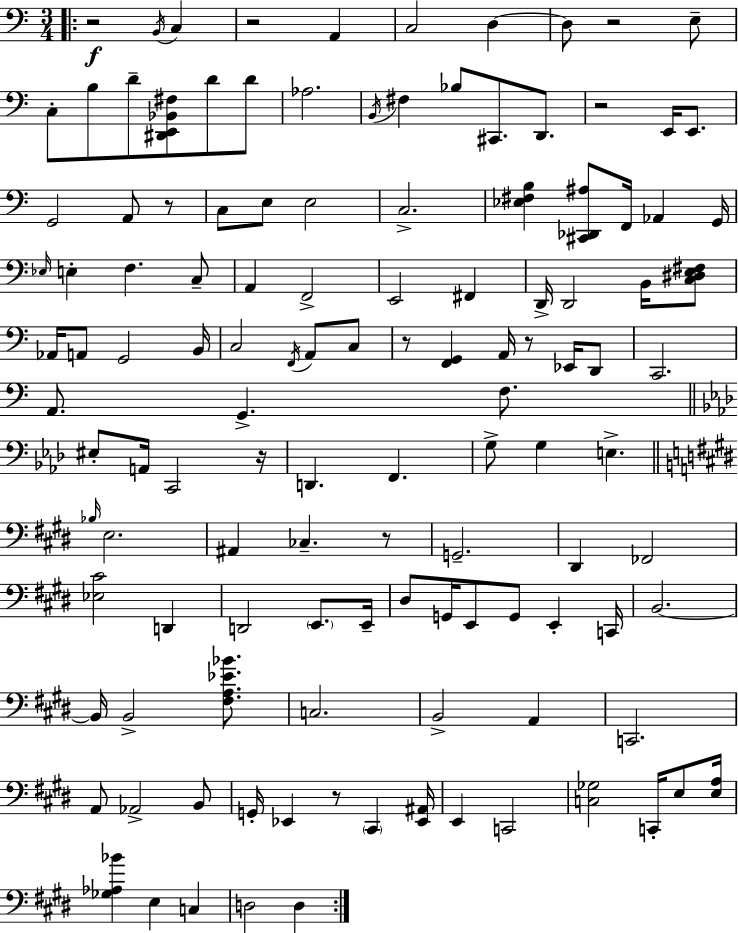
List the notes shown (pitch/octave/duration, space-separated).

R/h {B2/s} C3/q R/h A2/q C3/h D3/q D3/e R/h E3/e C3/e B3/e D4/e [D#2,E2,Bb2,F#3]/e D4/e D4/e Ab3/h. {B2/s} F#3/q Bb3/e C#2/e. D2/e. R/h E2/s E2/e. G2/h A2/e R/e C3/e E3/e E3/h C3/h. [Eb3,F#3,B3]/q [C#2,Db2,A#3]/e F2/s Ab2/q G2/s {Eb3/s} E3/q F3/q. C3/e A2/q F2/h E2/h F#2/q D2/s D2/h B2/s [C3,D#3,E3,F#3]/e Ab2/s A2/e G2/h B2/s C3/h {F2/s} A2/e C3/e R/e [F2,G2]/q A2/s R/e Eb2/s D2/e C2/h. A2/e. G2/q. F3/e. E#3/e A2/s C2/h R/s D2/q. F2/q. G3/e G3/q E3/q. {Bb3/s} E3/h. A#2/q Cb3/q. R/e G2/h. D#2/q Fb2/h [Eb3,C#4]/h D2/q D2/h E2/e. E2/s D#3/e G2/s E2/e G2/e E2/q C2/s B2/h. B2/s B2/h [F#3,A3,Eb4,Bb4]/e. C3/h. B2/h A2/q C2/h. A2/e Ab2/h B2/e G2/s Eb2/q R/e C#2/q [Eb2,A#2]/s E2/q C2/h [C3,Gb3]/h C2/s E3/e [E3,A3]/s [Gb3,Ab3,Bb4]/q E3/q C3/q D3/h D3/q